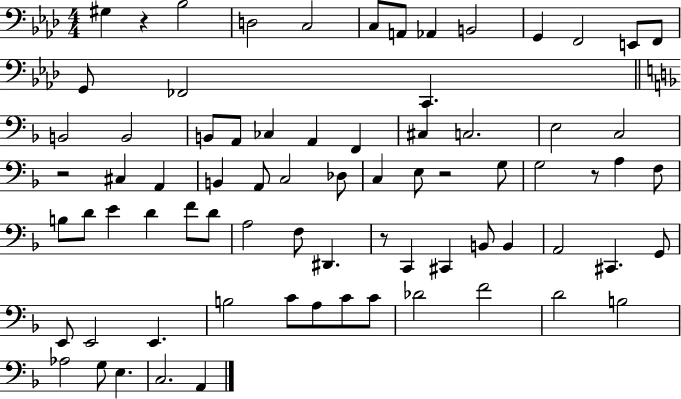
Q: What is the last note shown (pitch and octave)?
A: A2